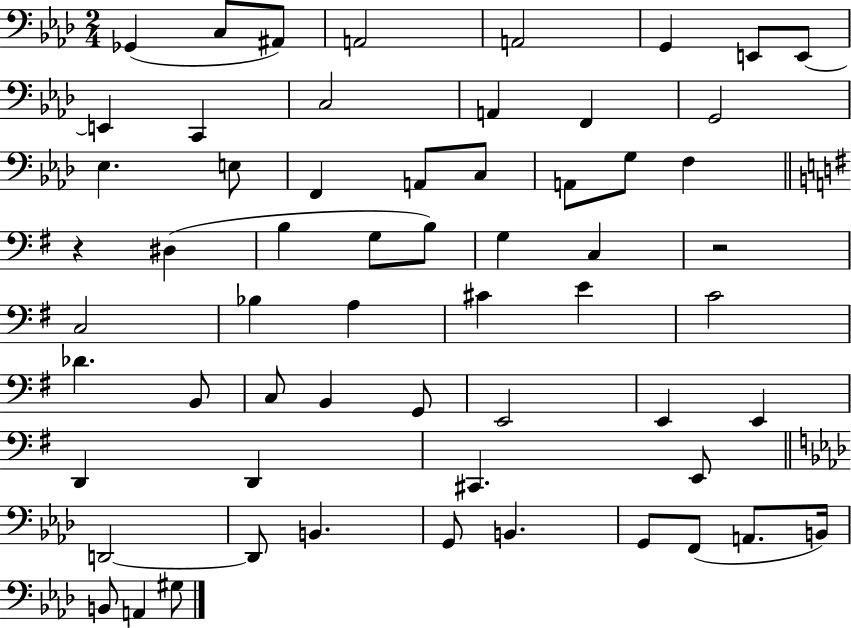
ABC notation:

X:1
T:
M:2/4
L:1/8
K:Ab clef=bass
(_G,,2 C, ^A,,) | =A,,4 | =A,,4 | G,,2 =E,, =E,,- |
=E,,2 C,,2 | C,4 | =A,,2 F,,2 | G,,4 |
E,3 =E, | F,,2 =A,, C, | =A,, G, F,2 ||
K:G clef=bass
z2 (^D,2 | B,2 G, B,) | G,2 C,2 | z4 |
C,4 | _B,2 A,2 | ^C2 E2 | C4 |
_D3 B,, | C, B,,2 G,, | E,,4 | E,,2 E,,2 |
D,,2 D,,2 | ^C,,3 E,, ||
K:Fm clef=bass
=D,,4- | =D,, =B,,3 | G,, =B,,3 | G,, (F,, =A,,3/2 =B,,/2) |
=B,, =A,,2 ^G, |]